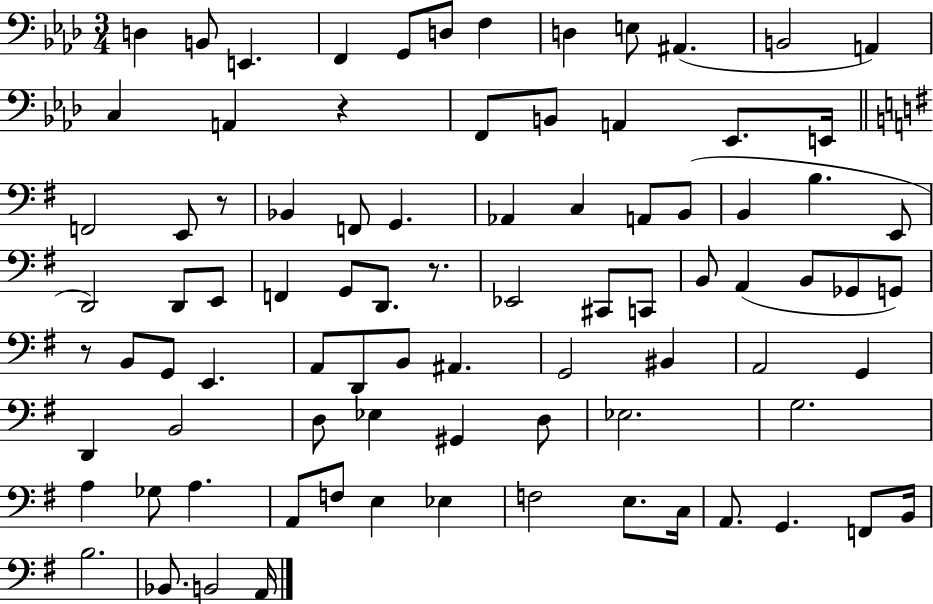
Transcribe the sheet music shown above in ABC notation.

X:1
T:
M:3/4
L:1/8
K:Ab clef=bass
=D,2 =B,, =E,,3 | F,,2 G,, =D, F,2 | =D,2 =E, (^A,,3 | =B,,4 =A,,2) |
C,2 =A,,2 z2 | F,, =B,, =A,,2 E,,3/2 =E,,/2 ||
K:G clef=bass
=F,,4 E,, z | _B,,2 =F,, G,,3 | _A,,2 C,2 =A,, (B,, | B,,2 B,3 E,, |
D,,4) D,, E,, | =F,,2 G,, D,,3/2 z3/2 | _E,,4 ^C,, =C,, | B,, (A,,2 B,, _G,, =G,,) |
z B,, G,, E,,3 | A,, D,, B,, ^A,,3 | G,,4 ^B,,2 | A,,4 G,,2 |
D,,2 B,,4 | D, _E,2 ^G,,2 D, | _E,6 | G,6 |
A,2 _G, A,3 | A,, =F, E,2 _E,2 | =F,4 E,3/2 C,/2 | A,,3/2 G,,3 =F,, B,,/2 |
B,6 | _B,,3/2 =B,,4 A,,/2 |]